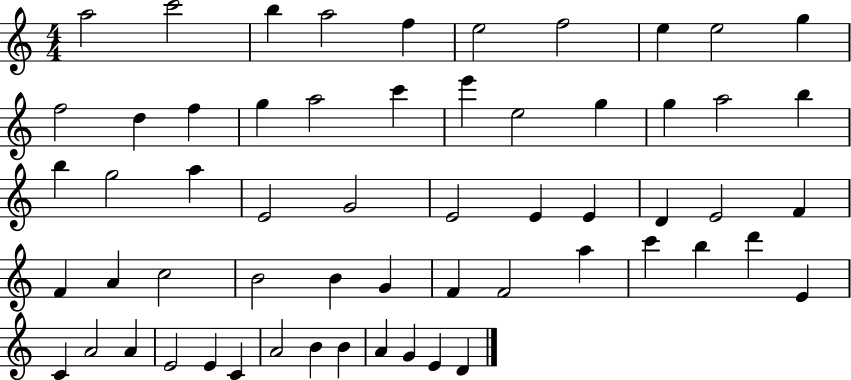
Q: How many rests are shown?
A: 0